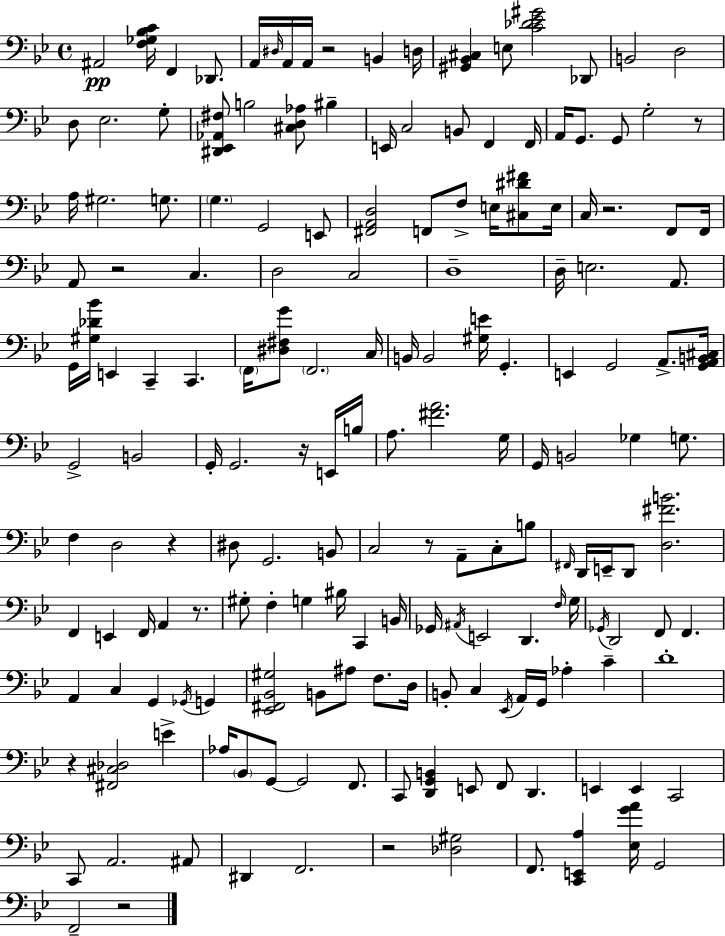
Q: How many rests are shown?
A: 11